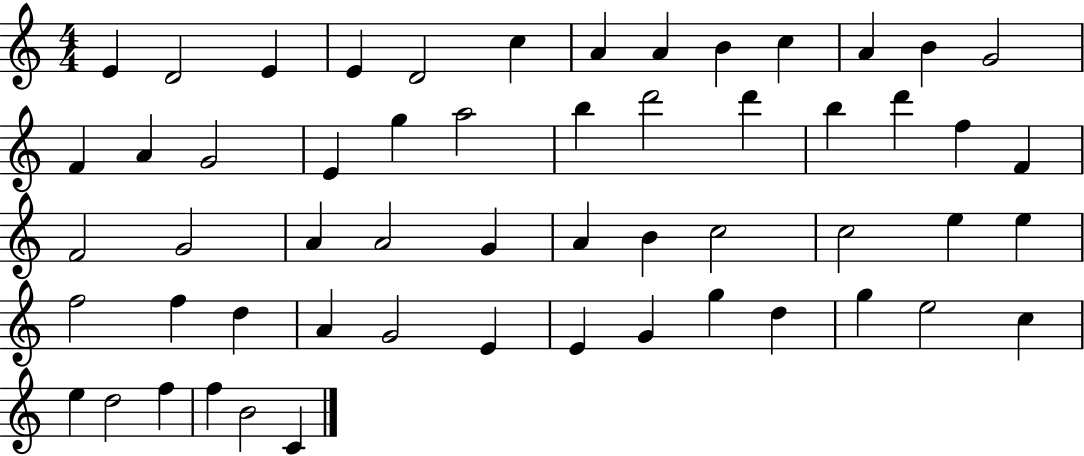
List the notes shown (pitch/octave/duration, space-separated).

E4/q D4/h E4/q E4/q D4/h C5/q A4/q A4/q B4/q C5/q A4/q B4/q G4/h F4/q A4/q G4/h E4/q G5/q A5/h B5/q D6/h D6/q B5/q D6/q F5/q F4/q F4/h G4/h A4/q A4/h G4/q A4/q B4/q C5/h C5/h E5/q E5/q F5/h F5/q D5/q A4/q G4/h E4/q E4/q G4/q G5/q D5/q G5/q E5/h C5/q E5/q D5/h F5/q F5/q B4/h C4/q